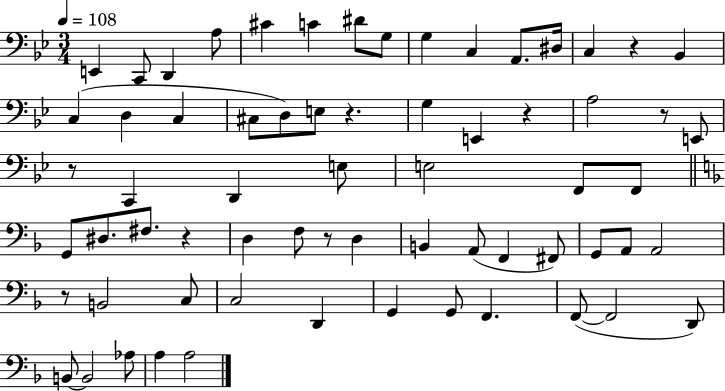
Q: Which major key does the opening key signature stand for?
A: Bb major